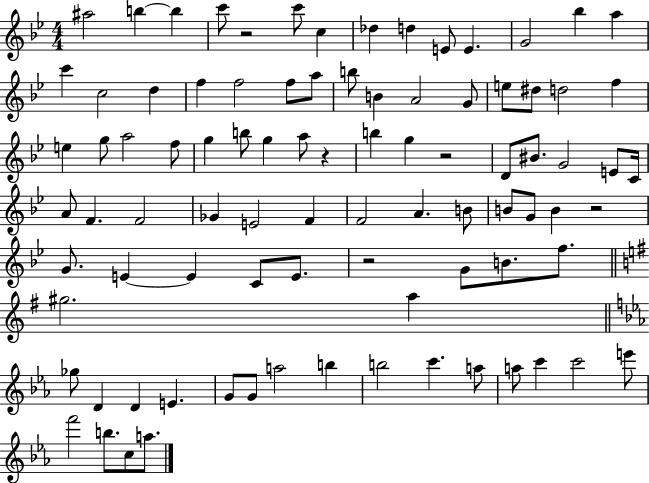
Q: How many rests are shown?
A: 5